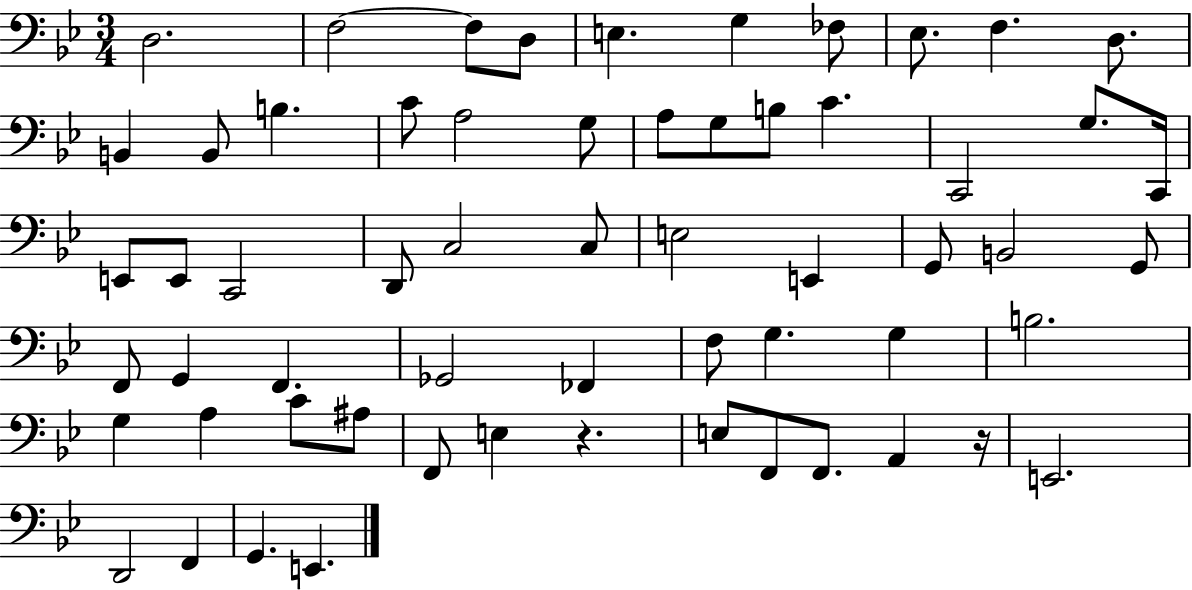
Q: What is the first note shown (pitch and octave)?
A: D3